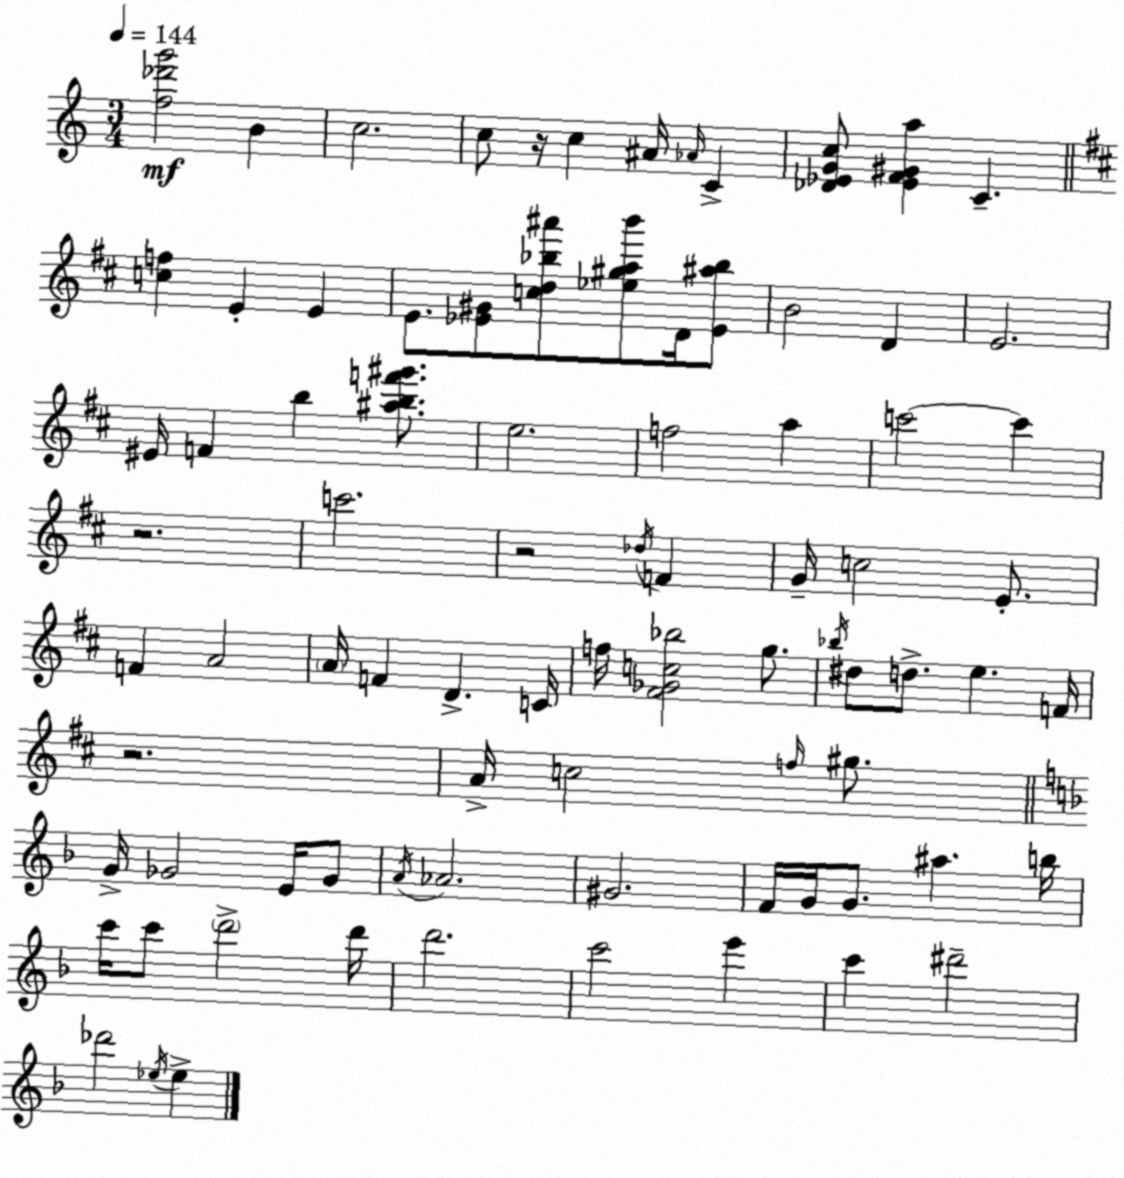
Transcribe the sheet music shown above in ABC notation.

X:1
T:
M:3/4
L:1/8
Q:1/4=144
K:Am
!mf![f_d'g']4 B2 | c6 | c z/2 c2 ^A/2 {_A/2} !accent!C2 | [_D_EGc] [_EF^Ga]2 !tenuto!C3 ||
K:D
[=c=f]2 .E2 E2 | E3/2 [_E^G] [=cd_b^a'] [_e^g=a=b'] D/2 [_E^a_b] | B4 D2 | E6 |
^E/2 =F2 b2 [^ab=f'^g']3/2 | e6 | =f4 a2 | =c'4- =c'2 |
z6 | =c'6 | z4 {/_d/2} =F2 | !tenuto!G/2 =c4 .E3/2 |
=F2 A4 | A/2 =F2 !accent!D3 =C/2 | =f/2 [^F_G=c_b]4 =g3/2 | {/_b/2} ^d !accent!=d3/2 e3 =F/2 |
z6 | !accent!A/2 =c4 {=f/2} ^g3/2 ||
K:F
!accent!G/2 _G4 E/2 _G | {/A/2} _A6 | ^G6 | F/2 G/2 G3/2 ^a3 =b/2 |
c'/2 c' !accent!d'4 d'/2 | d'6 | c'4 e'2 | c'2 !tenuto!^d'4 |
_d'4 {/_e/2} !accent!_e2 |]